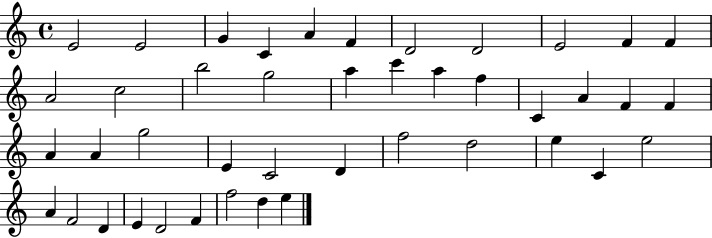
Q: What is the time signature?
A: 4/4